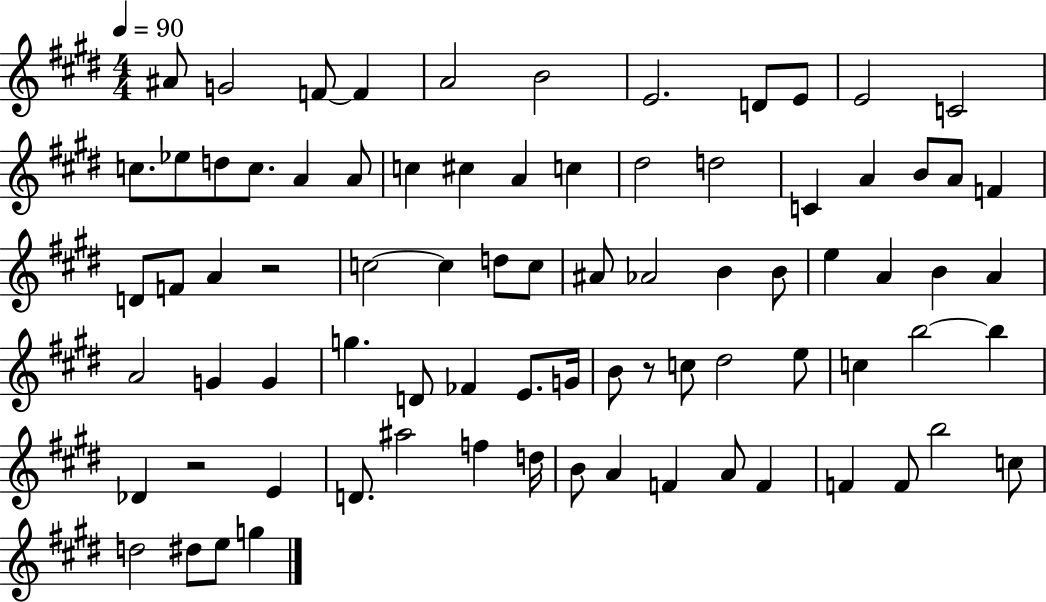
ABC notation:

X:1
T:
M:4/4
L:1/8
Q:1/4=90
K:E
^A =G4 =F- =F2 | A4 B4 | E6 =D E | E4 =C4 |
=c3/2 _e =d =c3/2 A2 A | =c2 ^c2 A2 =c2 | d4 =d4 | =C2 A2 B A =F2 |
=D =F A2 z4 | =c4- =c2 =d =c | ^A _A4 B2 B | e2 A2 B2 A2 |
A4 =G2 =G2 | =g3 =D _F2 E3/2 =G/2 | B z =c d4 e | =c2 b4- b2 |
_D2 z4 E2 | =D3/2 ^a4 =f2 =d/2 | B A2 =F2 A =F2 | =F2 =F b4 =c |
=d4 ^d e =g2 |]